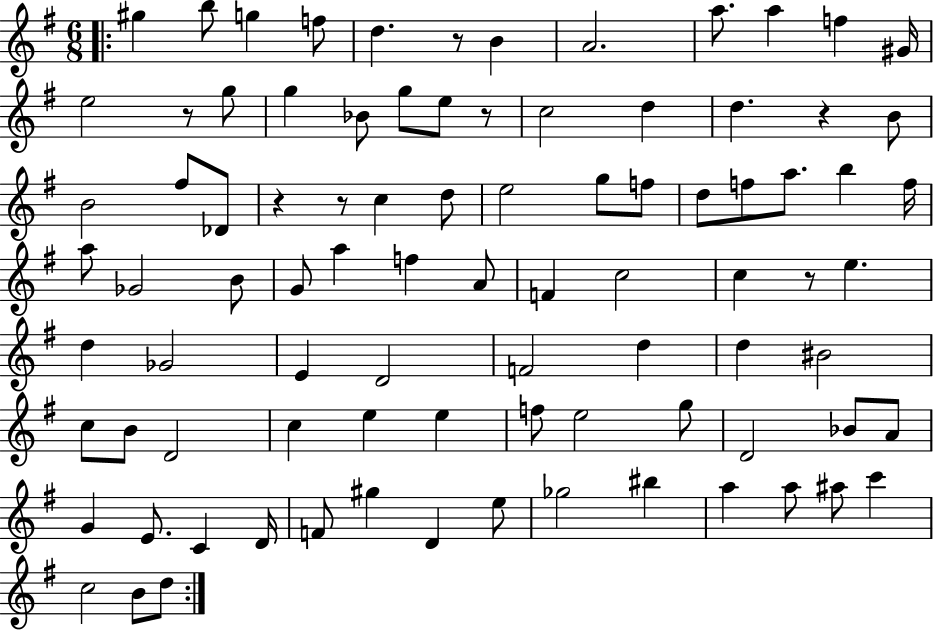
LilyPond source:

{
  \clef treble
  \numericTimeSignature
  \time 6/8
  \key g \major
  \repeat volta 2 { \bar ".|:" gis''4 b''8 g''4 f''8 | d''4. r8 b'4 | a'2. | a''8. a''4 f''4 gis'16 | \break e''2 r8 g''8 | g''4 bes'8 g''8 e''8 r8 | c''2 d''4 | d''4. r4 b'8 | \break b'2 fis''8 des'8 | r4 r8 c''4 d''8 | e''2 g''8 f''8 | d''8 f''8 a''8. b''4 f''16 | \break a''8 ges'2 b'8 | g'8 a''4 f''4 a'8 | f'4 c''2 | c''4 r8 e''4. | \break d''4 ges'2 | e'4 d'2 | f'2 d''4 | d''4 bis'2 | \break c''8 b'8 d'2 | c''4 e''4 e''4 | f''8 e''2 g''8 | d'2 bes'8 a'8 | \break g'4 e'8. c'4 d'16 | f'8 gis''4 d'4 e''8 | ges''2 bis''4 | a''4 a''8 ais''8 c'''4 | \break c''2 b'8 d''8 | }
}